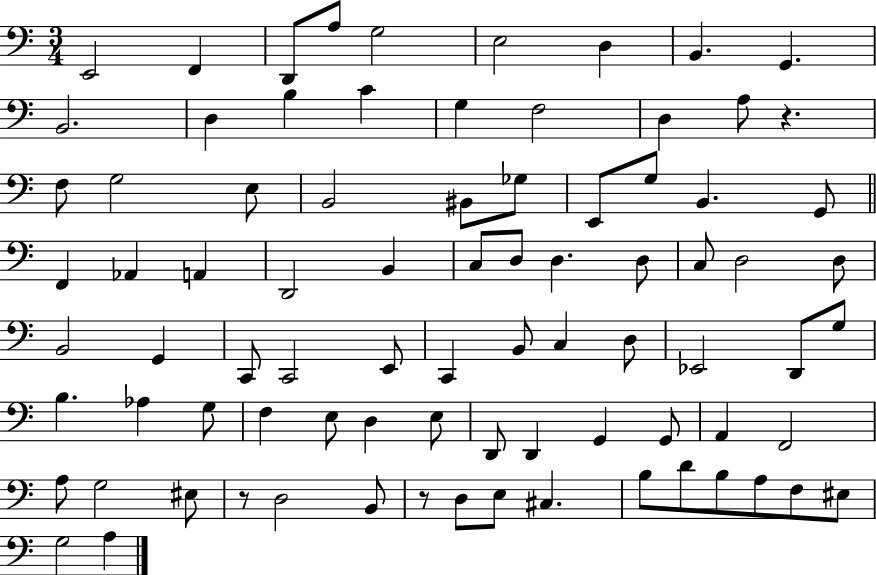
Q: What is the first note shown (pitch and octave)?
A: E2